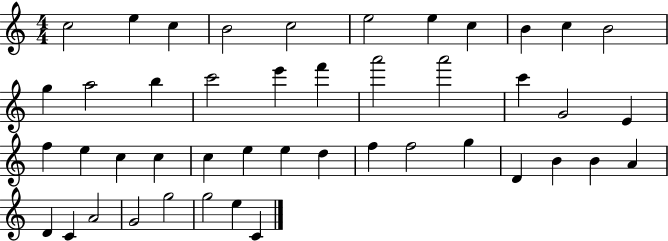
C5/h E5/q C5/q B4/h C5/h E5/h E5/q C5/q B4/q C5/q B4/h G5/q A5/h B5/q C6/h E6/q F6/q A6/h A6/h C6/q G4/h E4/q F5/q E5/q C5/q C5/q C5/q E5/q E5/q D5/q F5/q F5/h G5/q D4/q B4/q B4/q A4/q D4/q C4/q A4/h G4/h G5/h G5/h E5/q C4/q